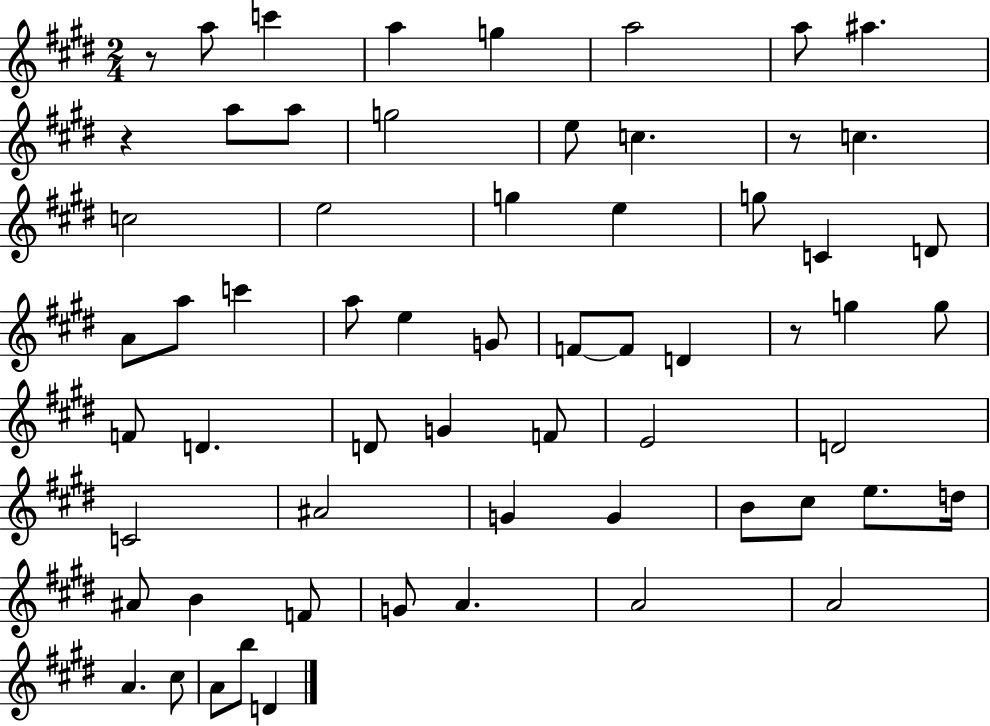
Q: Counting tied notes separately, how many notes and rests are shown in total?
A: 62